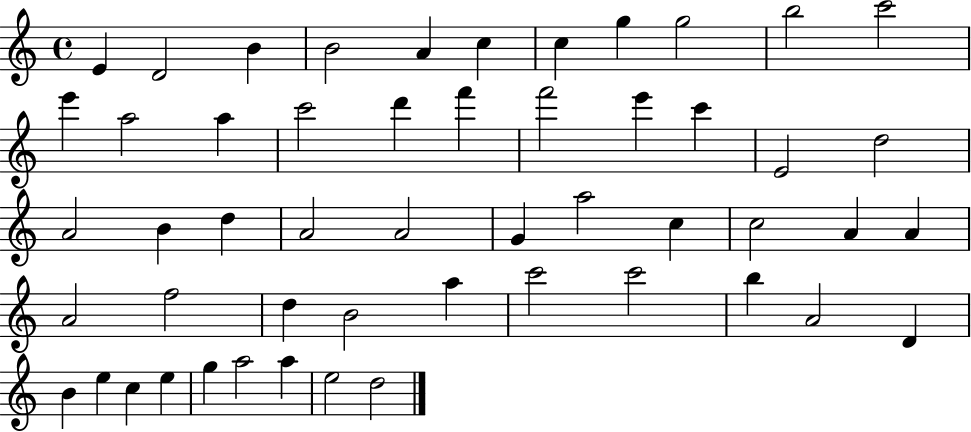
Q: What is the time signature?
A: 4/4